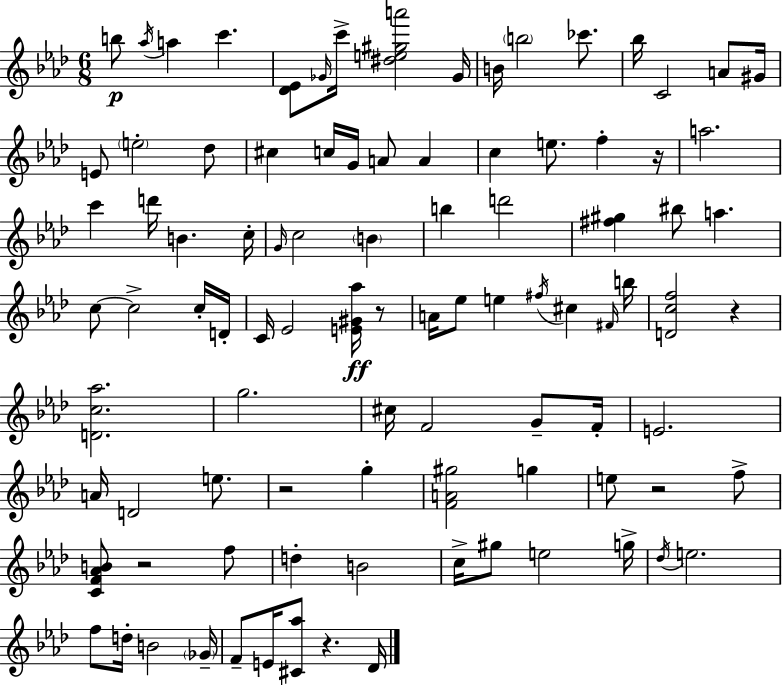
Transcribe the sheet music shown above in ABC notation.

X:1
T:
M:6/8
L:1/8
K:Ab
!p!=b {/a/2} =a2 c'3 | [DE] {_G/2} !accent!c'/2 [^d=e^g=a']4 _G/2 | =B/2 =b4 _c'3/2 | b/2 C4 =A ^G/2 |
=E .=e4 d | ^c2 =c/2 G/2 =A =A2 | c2 =e3/2 .f2 z/2 | =a6 |
c'2 =d'/2 =B3 .c/2 | {G/2} c4 =B2 | =b2 =d'4 | [^f^g]2 ^b =a3 |
c- !accent!c4 .c/2 .=D/2 | C/2 E4 !ff![=E^Ga]/2 z | =A/2 e =e2 {/^f/2} ^c2 {^F/2} =b/2 | [=Dcf]4 z2 |
[=Dca]6 | g6 | ^c/2 F4 !tenuto!G .F/2 | =E6 |
=A/2 =D4 =e3/2 | z4 .g2 | [F=A^g]4 =g2 | =e z4 !accent!f |
[CFA=B] z4 f | .=d2 =B4 | !accent!c/2 ^g =e4 !accent!=g/2 | {/d/2} =e6 |
f .=d/2 =B4 !tenuto!_G/2 | !tenuto!F =E/2 [^Ca] z3 D/2 |]